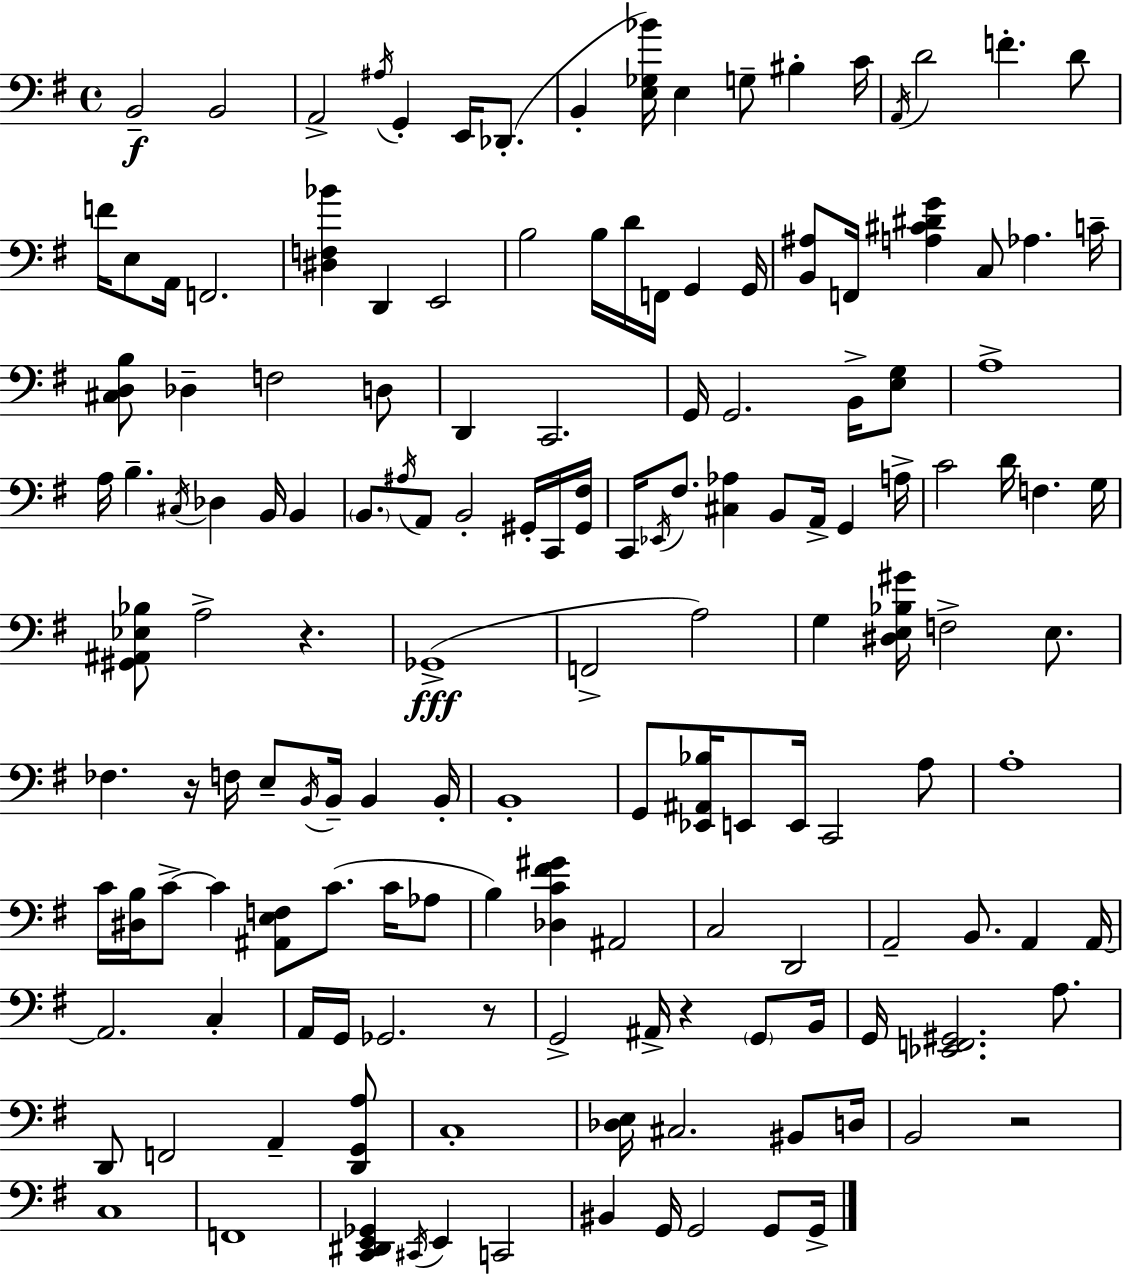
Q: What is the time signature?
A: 4/4